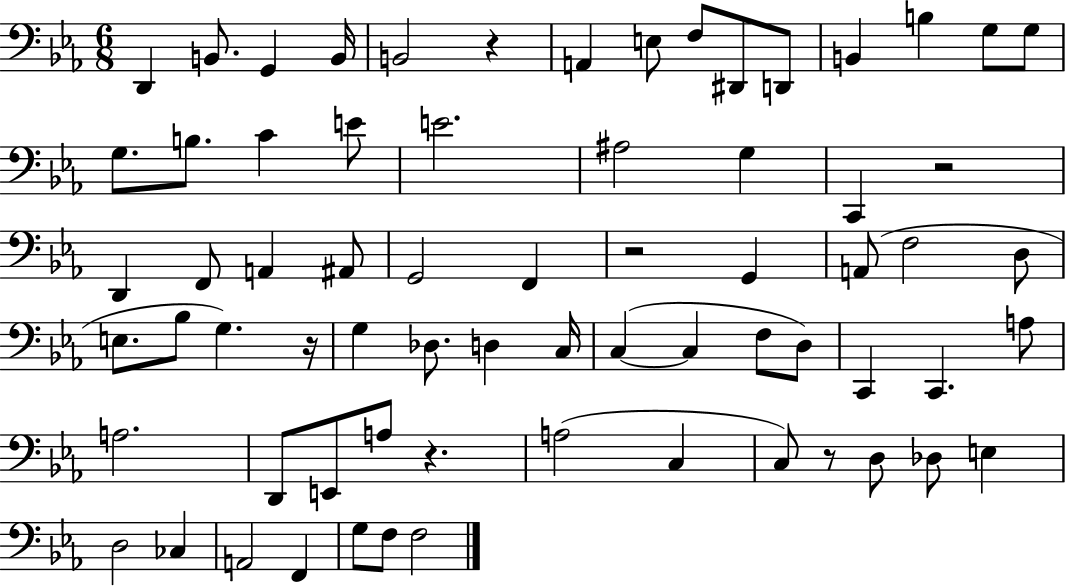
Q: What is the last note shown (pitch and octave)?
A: F3